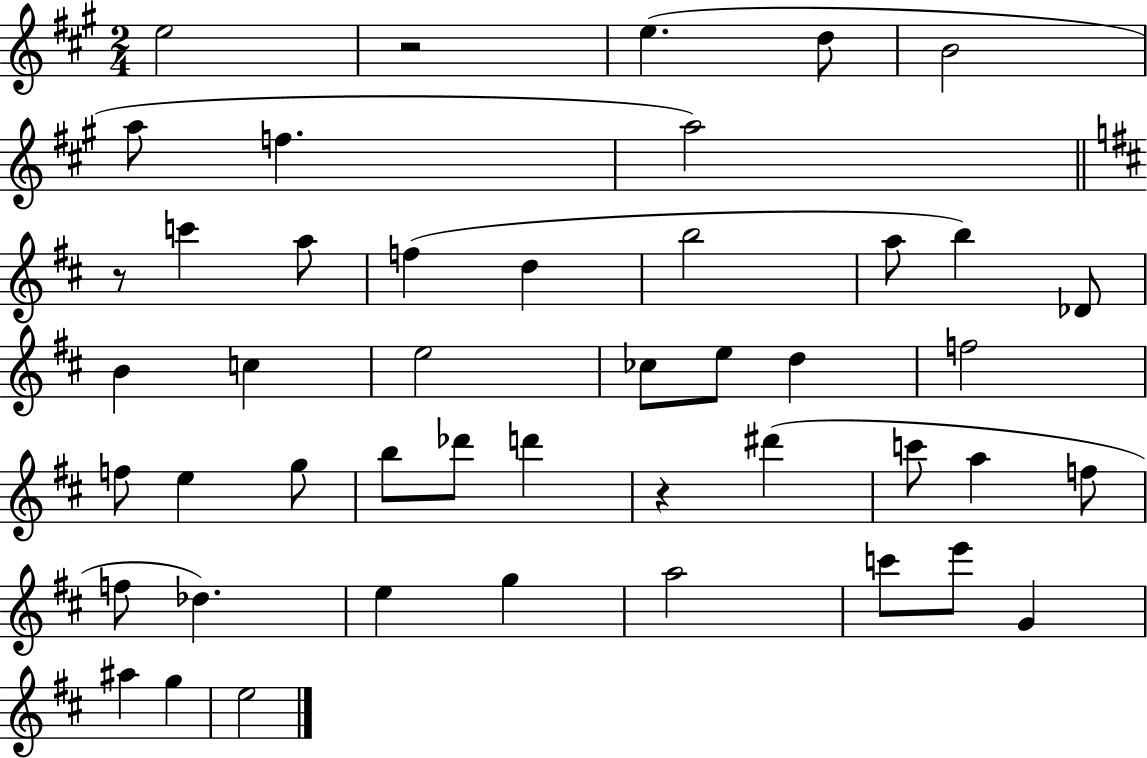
{
  \clef treble
  \numericTimeSignature
  \time 2/4
  \key a \major
  e''2 | r2 | e''4.( d''8 | b'2 | \break a''8 f''4. | a''2) | \bar "||" \break \key b \minor r8 c'''4 a''8 | f''4( d''4 | b''2 | a''8 b''4) des'8 | \break b'4 c''4 | e''2 | ces''8 e''8 d''4 | f''2 | \break f''8 e''4 g''8 | b''8 des'''8 d'''4 | r4 dis'''4( | c'''8 a''4 f''8 | \break f''8 des''4.) | e''4 g''4 | a''2 | c'''8 e'''8 g'4 | \break ais''4 g''4 | e''2 | \bar "|."
}